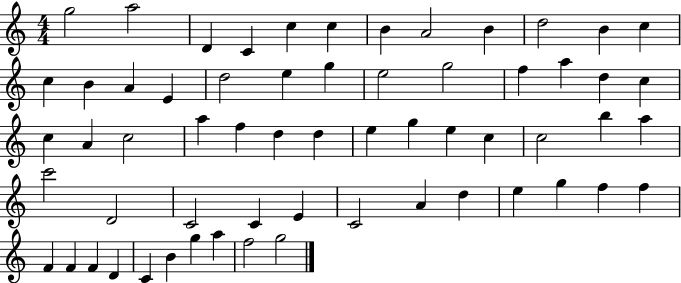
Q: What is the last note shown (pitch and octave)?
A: G5